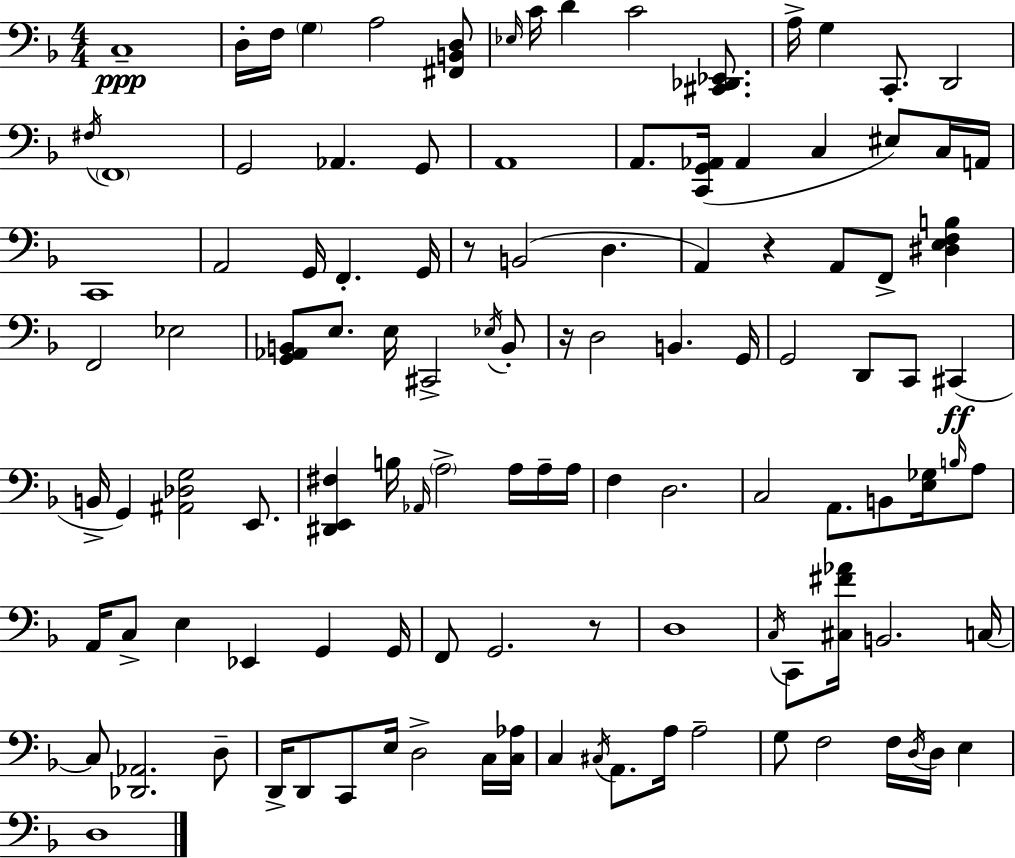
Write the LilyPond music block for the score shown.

{
  \clef bass
  \numericTimeSignature
  \time 4/4
  \key f \major
  c1--\ppp | d16-. f16 \parenthesize g4 a2 <fis, b, d>8 | \grace { ees16 } c'16 d'4 c'2 <cis, des, ees,>8. | a16-> g4 c,8.-. d,2 | \break \acciaccatura { fis16 } \parenthesize f,1 | g,2 aes,4. g,8 | a,1 | a,8. <c, g, aes,>16( aes,4 c4 eis8) c16 a,16 | \break c,1 | a,2 g,16 f,4.-. g,16 | r8 b,2( d4. | a,4) r4 a,8 f,8-> <dis e f b>4 | \break f,2 ees2 | <g, aes, b,>8 e8. e16 cis,2-> \acciaccatura { ees16 } b,8-. | r16 d2 b,4. g,16 | g,2 d,8 c,8 cis,4(\ff | \break b,16-> g,4) <ais, des g>2 e,8. | <dis, e, fis>4 b16 \grace { aes,16 } \parenthesize a2-> a16 a16-- a16 | f4 d2. | c2 a,8. b,8 <e ges>16 \grace { b16 } a8 | \break a,16 c8-> e4 ees,4 g,4 g,16 | f,8 g,2. r8 | d1 | \acciaccatura { c16 } c,8 <cis fis' aes'>16 b,2. c16~ | \break c8 <des, aes,>2. d8-- | d,16-> d,8 c,8 e16 d2-> c16 <c aes>16 | c4 \acciaccatura { cis16 } a,8. a16 a2-- | g8 f2 f16 \acciaccatura { d16 } d16 e4 | \break d1 | \bar "|."
}